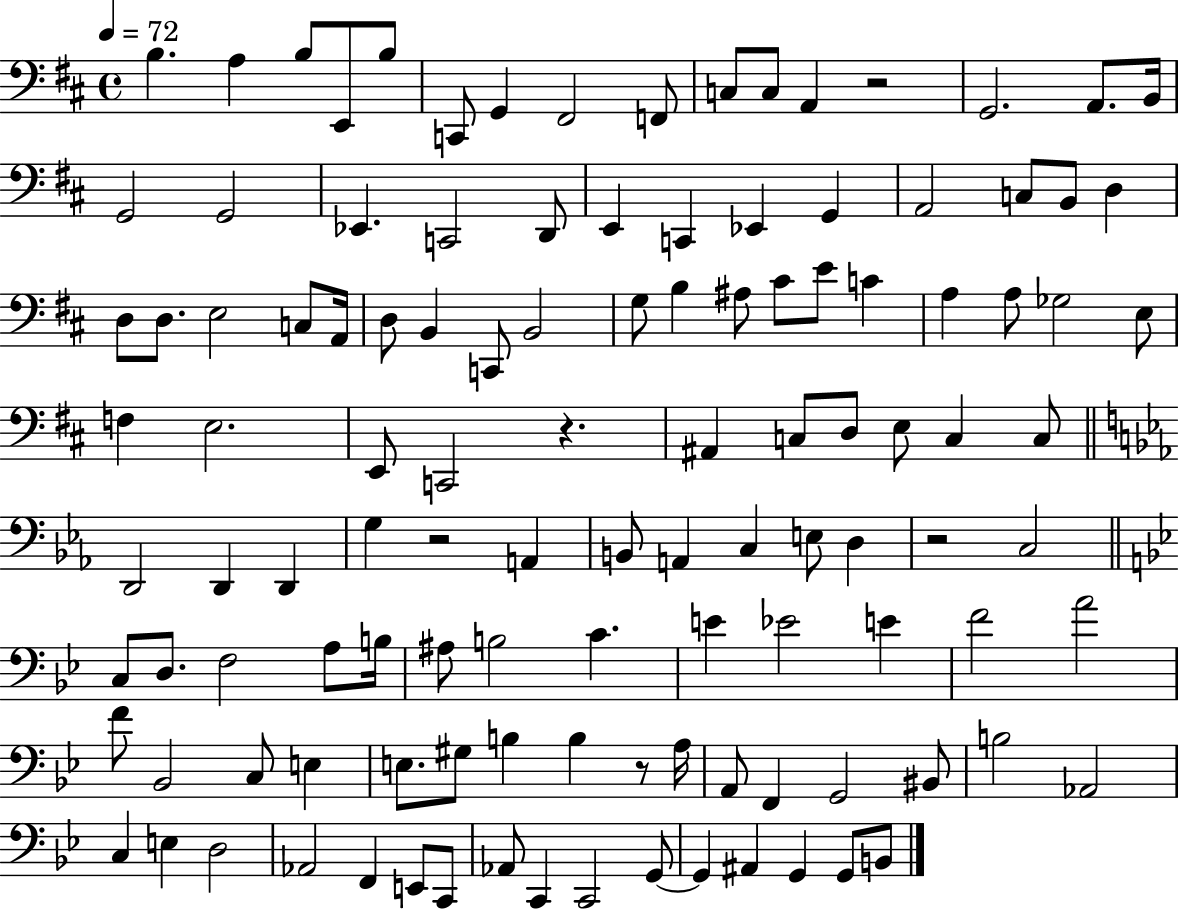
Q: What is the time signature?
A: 4/4